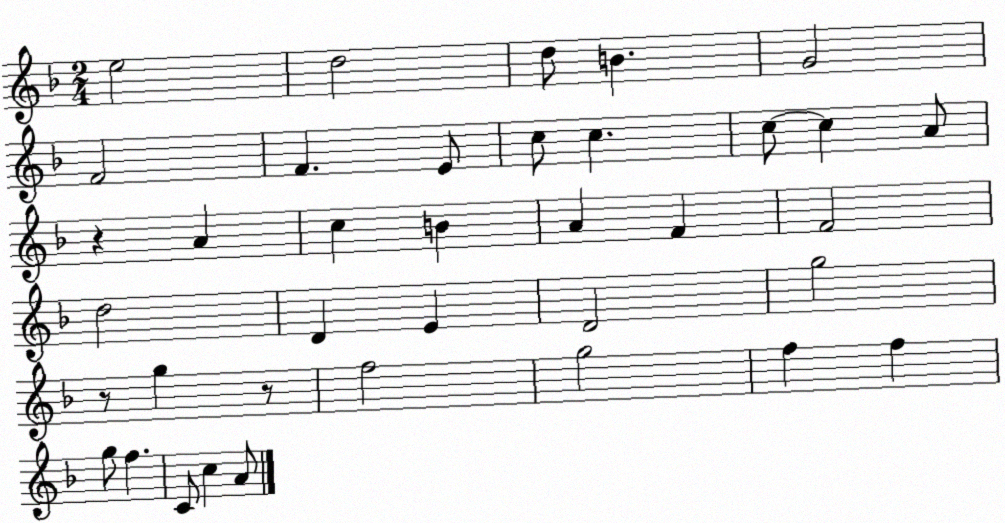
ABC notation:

X:1
T:
M:2/4
L:1/8
K:F
e4 | d4 | d =B3 | G4 |
F4 | F3 E | c c3 | c- c2 A |
z2 A2 | c2 =B2 | A2 F2 | F4 |
d4 | D2 E2 | D4 | g4 |
z g2 z | f4 | g4 | f2 f2 |
g f3 | C c2 A |]